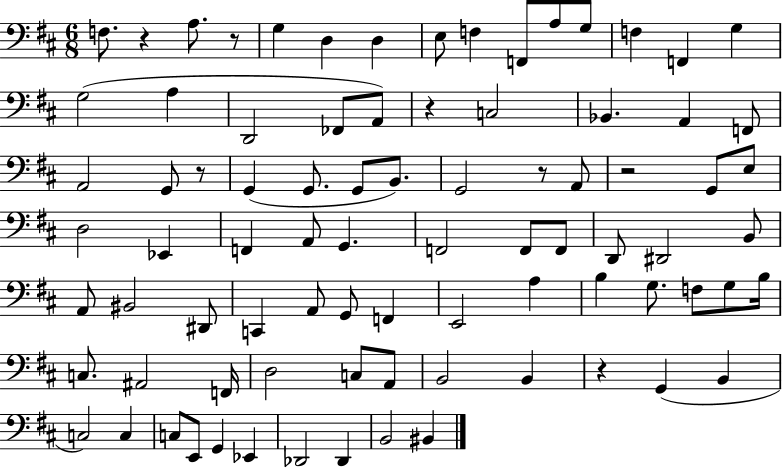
X:1
T:
M:6/8
L:1/8
K:D clef=bass
=F,3/2 z2 A,3/2 z | G,2 D,2 D,2 | E, =F,2 =F,, A, G, | =F,2 =F,,2 G,2 |
(G,4 A,2 | D,,4 _F,, A,,) | z2 =C,4 | _B,,3 A,,2 =F,, |
A,,4 G,, z | (G,,2 G,,3/2 G,, B,,3/2) | G,,4 z A,, | z4 G,, E, |
D,4 _E,,2 | =F,,2 A,, G,,3 | =F,,4 =F,, =F,, | D,, ^D,,4 B,, |
A,, ^B,,4 ^D,, | =C,,2 A,, G,, =F,,2 | E,,4 A,2 | B,2 G,3/2 =F, G, B,/2 |
=C,3/2 ^A,,4 =F,,/2 | D,4 =C, A,, | B,,4 B,,2 | z2 (G,,2 B,,2 |
=C,4) =C,2 | =C, E,, G,,2 _E,,2 | _D,,4 _D,,2 | B,,4 ^B,,2 |]